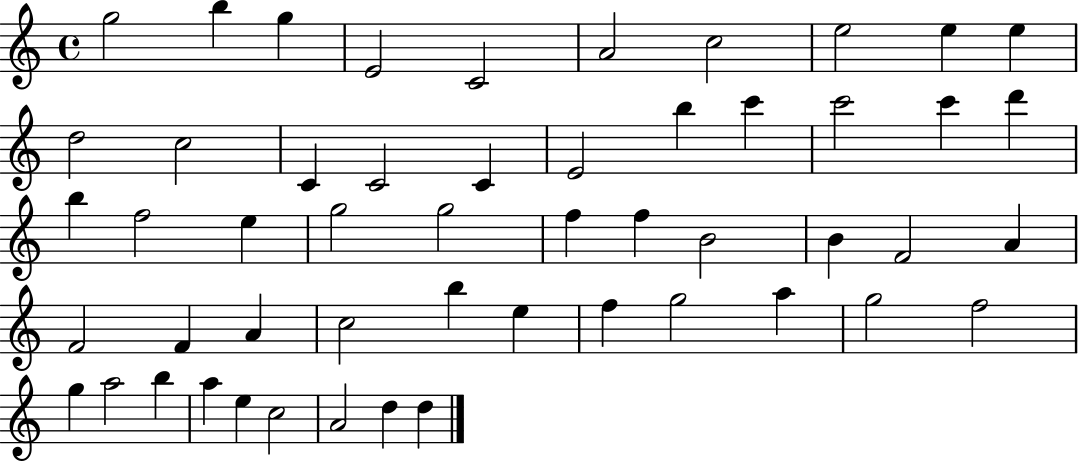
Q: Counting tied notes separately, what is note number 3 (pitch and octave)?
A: G5